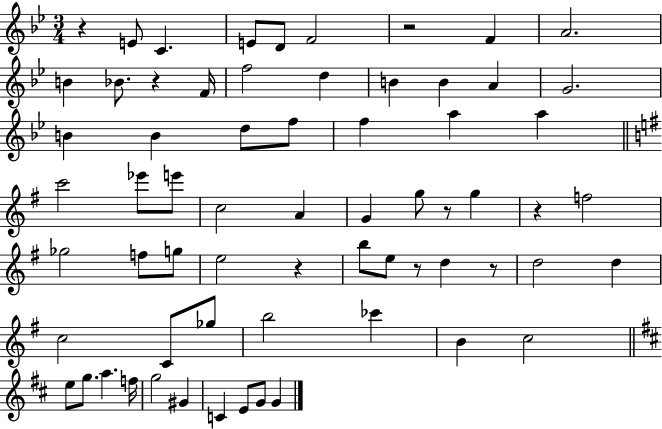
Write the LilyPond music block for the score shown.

{
  \clef treble
  \numericTimeSignature
  \time 3/4
  \key bes \major
  r4 e'8 c'4. | e'8 d'8 f'2 | r2 f'4 | a'2. | \break b'4 bes'8. r4 f'16 | f''2 d''4 | b'4 b'4 a'4 | g'2. | \break b'4 b'4 d''8 f''8 | f''4 a''4 a''4 | \bar "||" \break \key g \major c'''2 ees'''8 e'''8 | c''2 a'4 | g'4 g''8 r8 g''4 | r4 f''2 | \break ges''2 f''8 g''8 | e''2 r4 | b''8 e''8 r8 d''4 r8 | d''2 d''4 | \break c''2 c'8 ges''8 | b''2 ces'''4 | b'4 c''2 | \bar "||" \break \key d \major e''8 g''8. a''4. f''16 | g''2 gis'4 | c'4 e'8 g'8 g'4 | \bar "|."
}